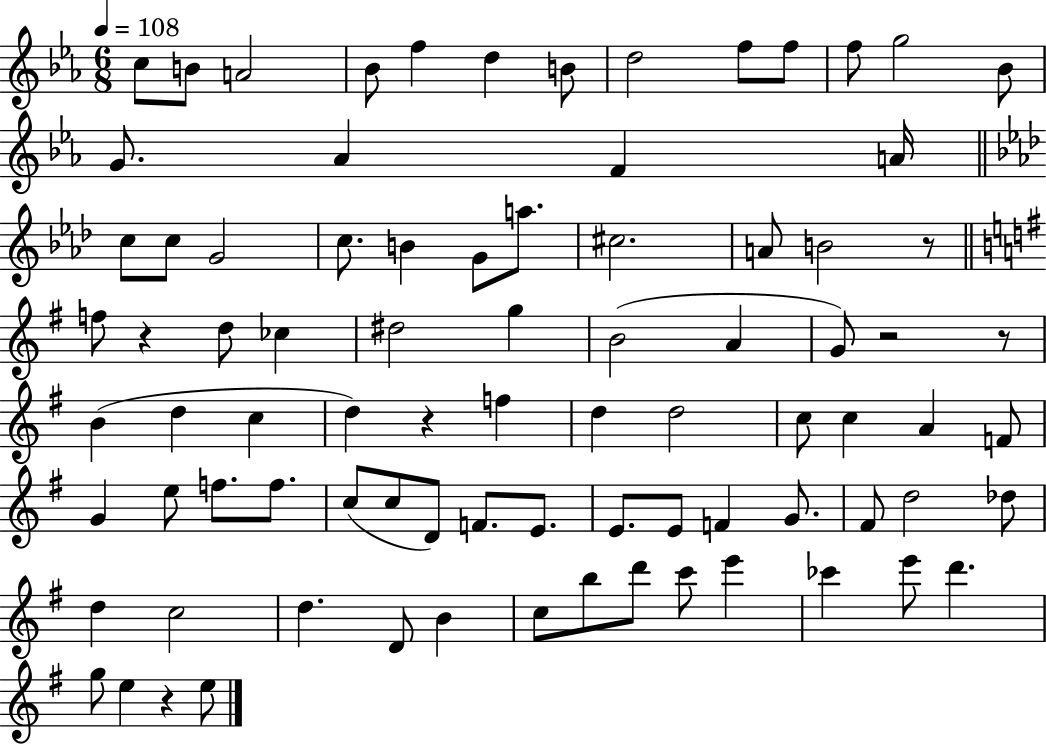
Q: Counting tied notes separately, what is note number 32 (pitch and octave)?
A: G5